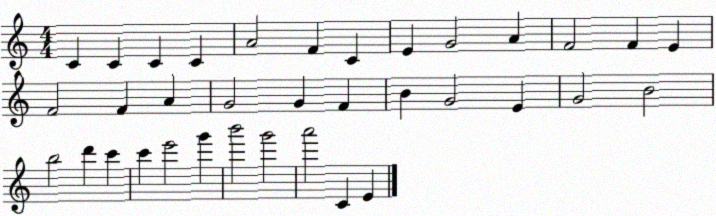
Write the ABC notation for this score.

X:1
T:
M:4/4
L:1/8
K:C
C2 C2 C2 C2 | A4 F2 C2 | E2 G4 A2 | F4 F2 E2 |
F4 F2 A2 | G4 G2 F2 | B2 G4 E2 | G4 B4 |
b4 d'2 c'2 | c'2 e'4 g'2 | b'4 g'4 | a'4 C2 E2 |]